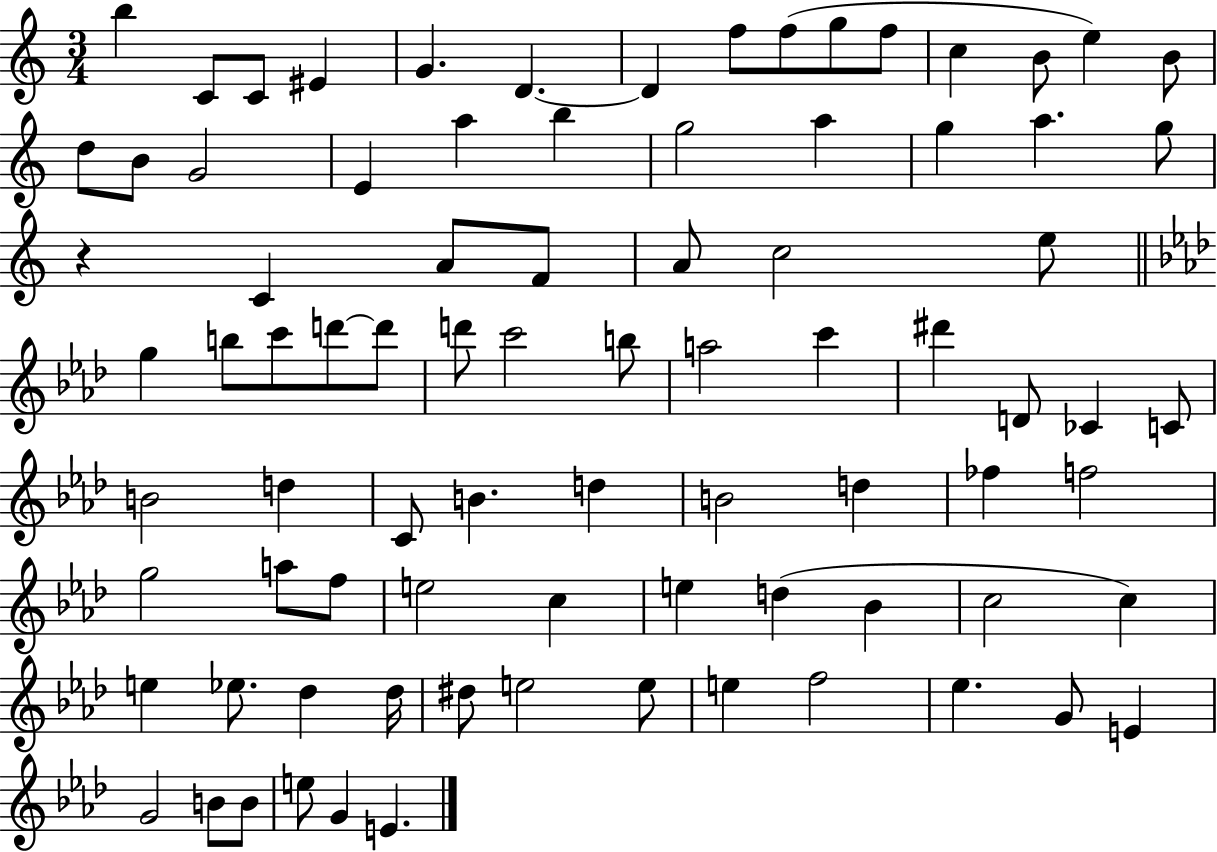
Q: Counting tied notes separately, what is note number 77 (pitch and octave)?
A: E4